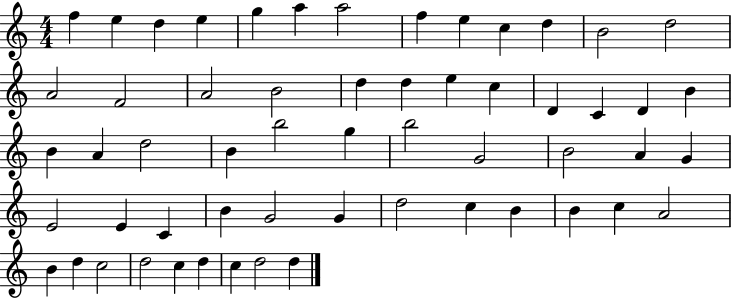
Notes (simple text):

F5/q E5/q D5/q E5/q G5/q A5/q A5/h F5/q E5/q C5/q D5/q B4/h D5/h A4/h F4/h A4/h B4/h D5/q D5/q E5/q C5/q D4/q C4/q D4/q B4/q B4/q A4/q D5/h B4/q B5/h G5/q B5/h G4/h B4/h A4/q G4/q E4/h E4/q C4/q B4/q G4/h G4/q D5/h C5/q B4/q B4/q C5/q A4/h B4/q D5/q C5/h D5/h C5/q D5/q C5/q D5/h D5/q